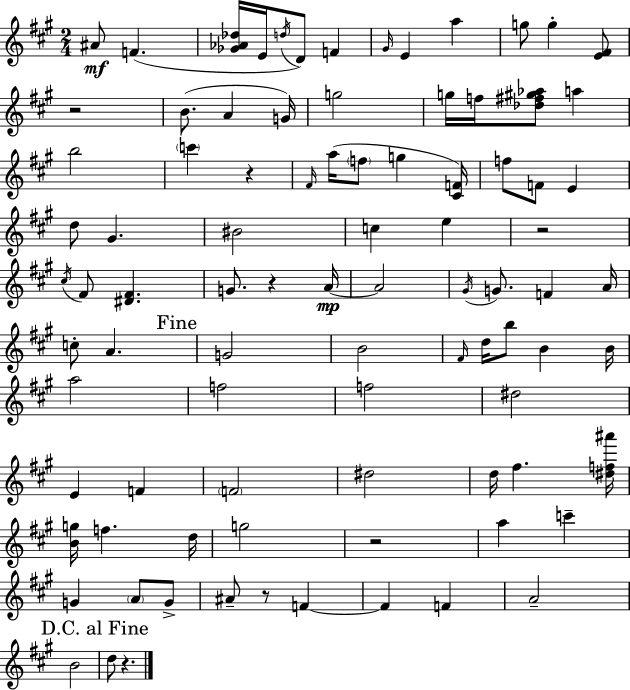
{
  \clef treble
  \numericTimeSignature
  \time 2/4
  \key a \major
  ais'8\mf f'4.( | <ges' aes' des''>16 e'16 \acciaccatura { d''16 } d'8) f'4 | \grace { gis'16 } e'4 a''4 | g''8 g''4-. <e' fis'>8 | \break r2 | b'8.( a'4 g'16) | g''2 | g''16 f''16 <des'' fis'' gis'' aes''>8 a''4 | \break b''2 | \parenthesize c'''4 r4 | \grace { fis'16 } a''16( \parenthesize f''8 g''4 <cis' f'>16) | f''8 f'8 e'4 | \break d''8 gis'4. | bis'2 | c''4 e''4 | r2 | \break \acciaccatura { cis''16 } fis'8 <dis' fis'>4. | g'8. r4 a'16~\mp | a'2 | \acciaccatura { gis'16 } g'8. f'4 a'16 | \break c''8-. a'4. | \once \override Score.RehearsalMark.break-visibility = #begin-of-line-invisible \once \override Score.RehearsalMark.self-alignment-X = #RIGHT \mark "Fine" g'2 | b'2 | \grace { fis'16 } d''16 b''8 b'4 b'16 | \break a''2 | f''2 | f''2 | dis''2 | \break e'4 f'4 | \parenthesize f'2 | dis''2 | d''16 fis''4. <dis'' f'' ais'''>16 | \break <b' g''>16 f''4. d''16 | g''2 | r2 | a''4 c'''4-- | \break g'4 \parenthesize a'8 g'8-> | ais'8-- r8 f'4~ | f'4 f'4 | a'2-- | \break b'2 | d''8 r4. | \once \override Score.RehearsalMark.break-visibility = #begin-of-line-invisible \once \override Score.RehearsalMark.self-alignment-X = #RIGHT \mark "D.C. al Fine" \bar "|."
}